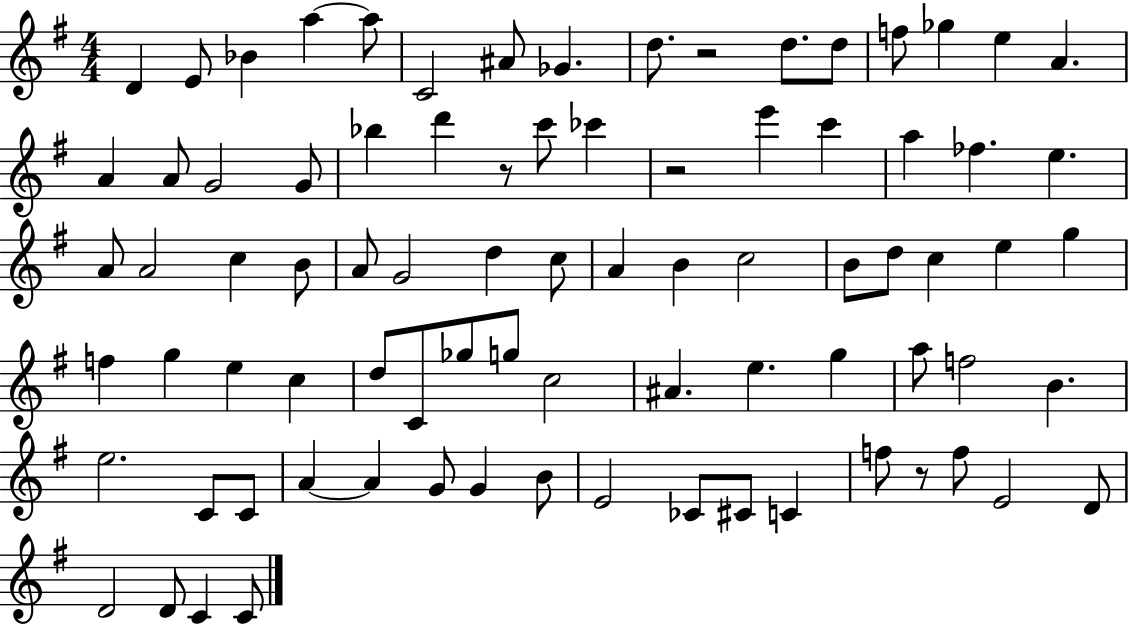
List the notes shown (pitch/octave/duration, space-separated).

D4/q E4/e Bb4/q A5/q A5/e C4/h A#4/e Gb4/q. D5/e. R/h D5/e. D5/e F5/e Gb5/q E5/q A4/q. A4/q A4/e G4/h G4/e Bb5/q D6/q R/e C6/e Cb6/q R/h E6/q C6/q A5/q Fb5/q. E5/q. A4/e A4/h C5/q B4/e A4/e G4/h D5/q C5/e A4/q B4/q C5/h B4/e D5/e C5/q E5/q G5/q F5/q G5/q E5/q C5/q D5/e C4/e Gb5/e G5/e C5/h A#4/q. E5/q. G5/q A5/e F5/h B4/q. E5/h. C4/e C4/e A4/q A4/q G4/e G4/q B4/e E4/h Cb4/e C#4/e C4/q F5/e R/e F5/e E4/h D4/e D4/h D4/e C4/q C4/e